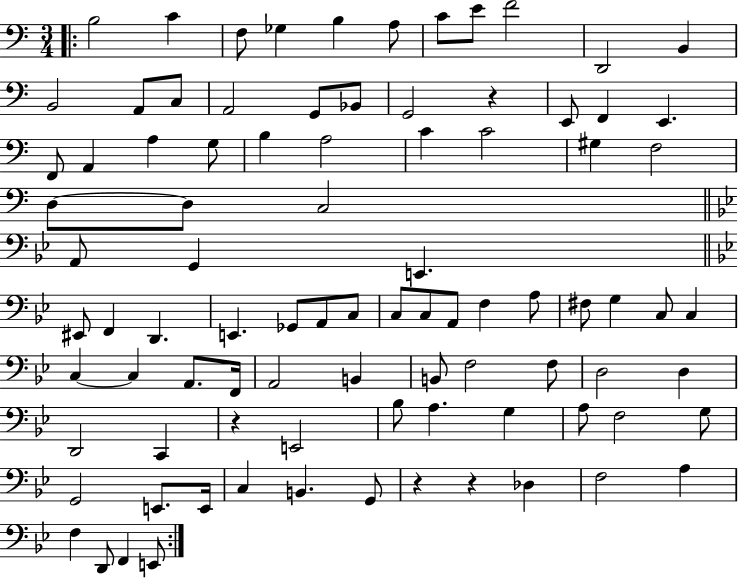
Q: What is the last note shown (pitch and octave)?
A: E2